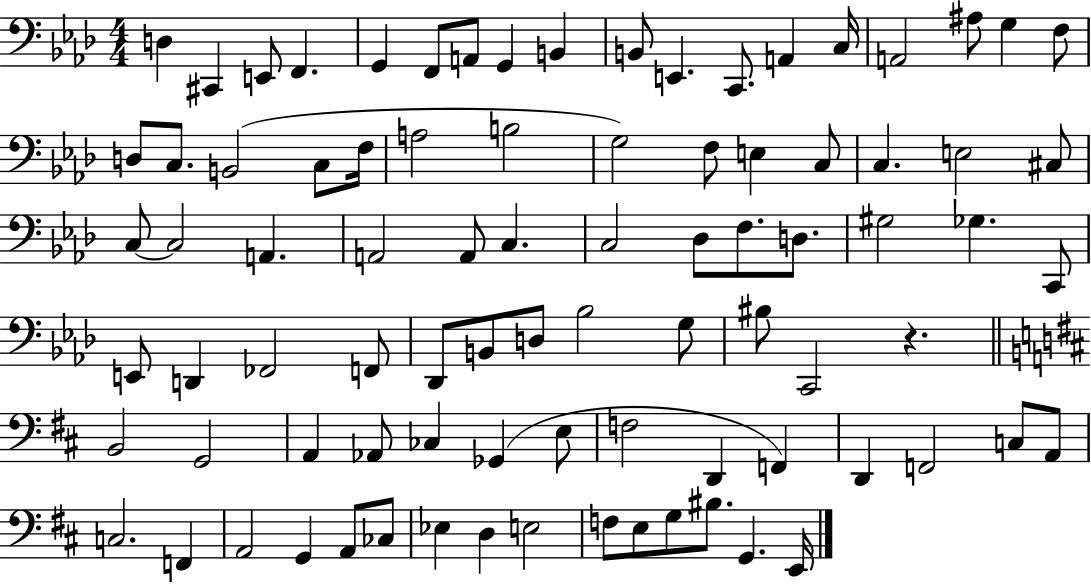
{
  \clef bass
  \numericTimeSignature
  \time 4/4
  \key aes \major
  d4 cis,4 e,8 f,4. | g,4 f,8 a,8 g,4 b,4 | b,8 e,4. c,8. a,4 c16 | a,2 ais8 g4 f8 | \break d8 c8. b,2( c8 f16 | a2 b2 | g2) f8 e4 c8 | c4. e2 cis8 | \break c8~ c2 a,4. | a,2 a,8 c4. | c2 des8 f8. d8. | gis2 ges4. c,8 | \break e,8 d,4 fes,2 f,8 | des,8 b,8 d8 bes2 g8 | bis8 c,2 r4. | \bar "||" \break \key b \minor b,2 g,2 | a,4 aes,8 ces4 ges,4( e8 | f2 d,4 f,4) | d,4 f,2 c8 a,8 | \break c2. f,4 | a,2 g,4 a,8 ces8 | ees4 d4 e2 | f8 e8 g8 bis8. g,4. e,16 | \break \bar "|."
}